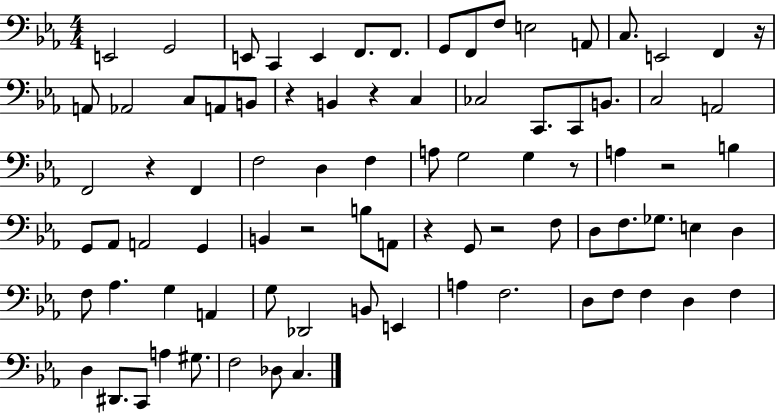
{
  \clef bass
  \numericTimeSignature
  \time 4/4
  \key ees \major
  e,2 g,2 | e,8 c,4 e,4 f,8. f,8. | g,8 f,8 f8 e2 a,8 | c8. e,2 f,4 r16 | \break a,8 aes,2 c8 a,8 b,8 | r4 b,4 r4 c4 | ces2 c,8. c,8 b,8. | c2 a,2 | \break f,2 r4 f,4 | f2 d4 f4 | a8 g2 g4 r8 | a4 r2 b4 | \break g,8 aes,8 a,2 g,4 | b,4 r2 b8 a,8 | r4 g,8 r2 f8 | d8 f8. ges8. e4 d4 | \break f8 aes4. g4 a,4 | g8 des,2 b,8 e,4 | a4 f2. | d8 f8 f4 d4 f4 | \break d4 dis,8. c,8 a4 gis8. | f2 des8 c4. | \bar "|."
}